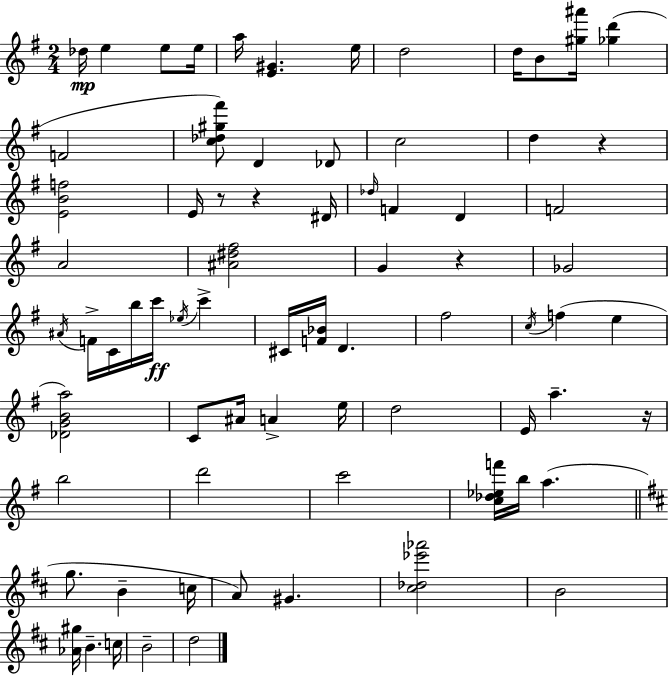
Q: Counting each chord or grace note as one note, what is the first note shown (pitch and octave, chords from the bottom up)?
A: Db5